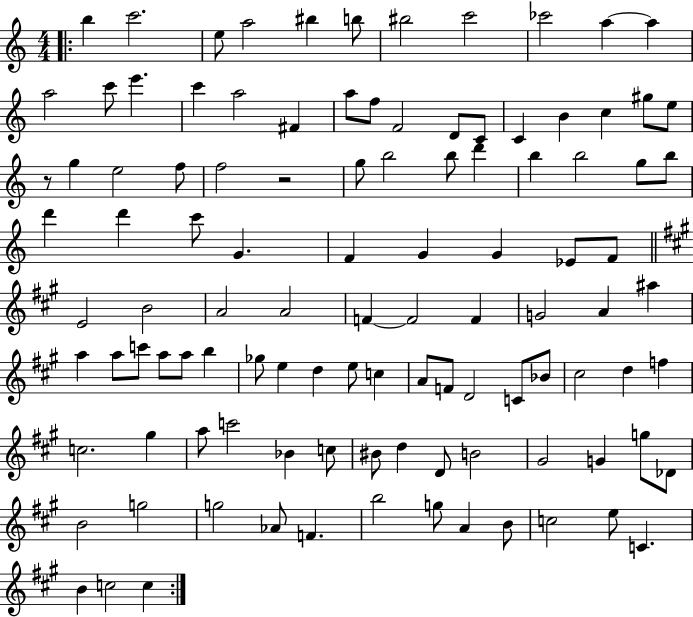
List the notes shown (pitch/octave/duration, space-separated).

B5/q C6/h. E5/e A5/h B#5/q B5/e B#5/h C6/h Cb6/h A5/q A5/q A5/h C6/e E6/q. C6/q A5/h F#4/q A5/e F5/e F4/h D4/e C4/e C4/q B4/q C5/q G#5/e E5/e R/e G5/q E5/h F5/e F5/h R/h G5/e B5/h B5/e D6/q B5/q B5/h G5/e B5/e D6/q D6/q C6/e G4/q. F4/q G4/q G4/q Eb4/e F4/e E4/h B4/h A4/h A4/h F4/q F4/h F4/q G4/h A4/q A#5/q A5/q A5/e C6/e A5/e A5/e B5/q Gb5/e E5/q D5/q E5/e C5/q A4/e F4/e D4/h C4/e Bb4/e C#5/h D5/q F5/q C5/h. G#5/q A5/e C6/h Bb4/q C5/e B#4/e D5/q D4/e B4/h G#4/h G4/q G5/e Db4/e B4/h G5/h G5/h Ab4/e F4/q. B5/h G5/e A4/q B4/e C5/h E5/e C4/q. B4/q C5/h C5/q